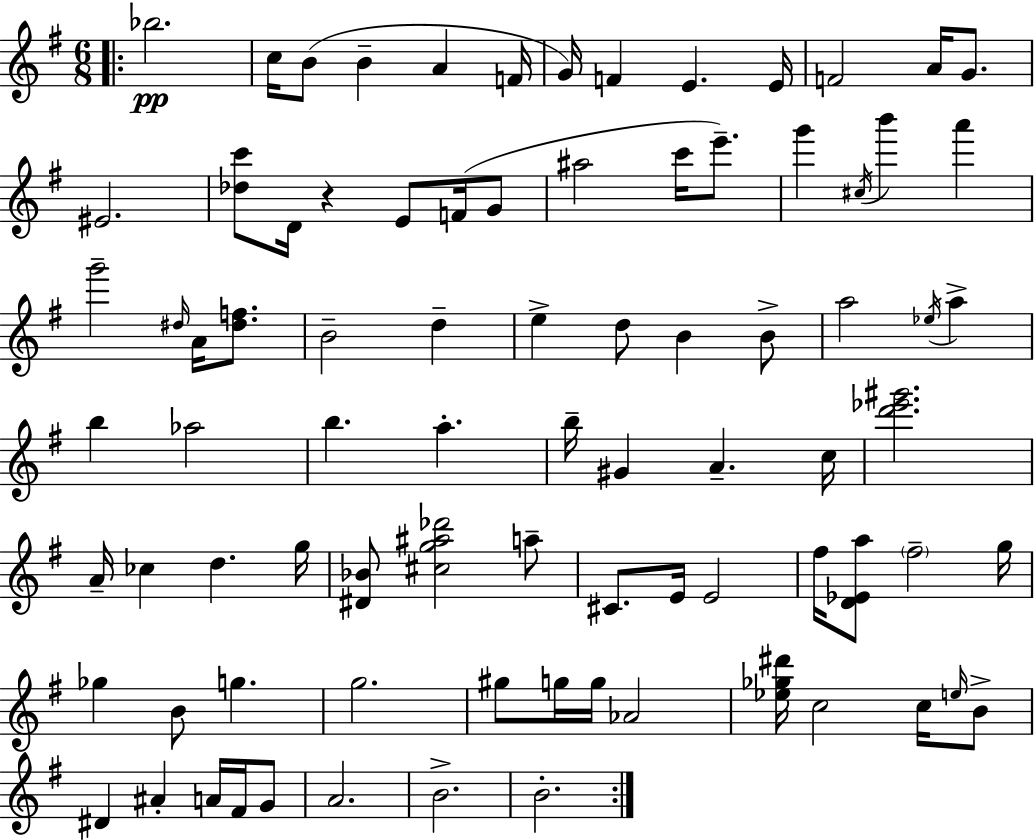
Bb5/h. C5/s B4/e B4/q A4/q F4/s G4/s F4/q E4/q. E4/s F4/h A4/s G4/e. E#4/h. [Db5,C6]/e D4/s R/q E4/e F4/s G4/e A#5/h C6/s E6/e. G6/q {C#5/s} B6/q A6/q G6/h {D#5/s} A4/s [D#5,F5]/e. B4/h D5/q E5/q D5/e B4/q B4/e A5/h {Eb5/s} A5/q B5/q Ab5/h B5/q. A5/q. B5/s G#4/q A4/q. C5/s [D6,Eb6,G#6]/h. A4/s Cb5/q D5/q. G5/s [D#4,Bb4]/e [C#5,G5,A#5,Db6]/h A5/e C#4/e. E4/s E4/h F#5/s [D4,Eb4,A5]/e F#5/h G5/s Gb5/q B4/e G5/q. G5/h. G#5/e G5/s G5/s Ab4/h [Eb5,Gb5,D#6]/s C5/h C5/s {E5/s} B4/e D#4/q A#4/q A4/s F#4/s G4/e A4/h. B4/h. B4/h.